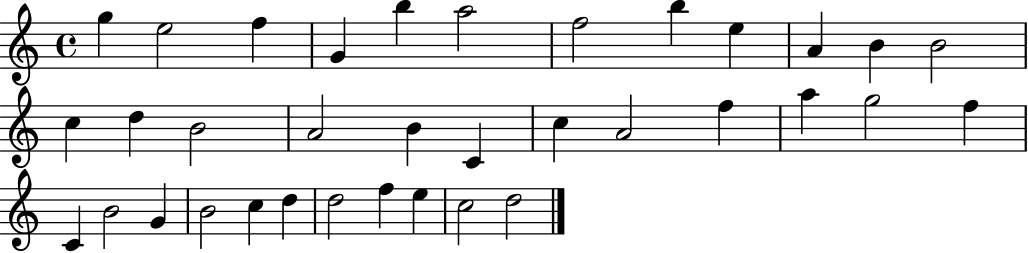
X:1
T:
M:C
L:1/8
K:C
g2 e4 f2 | G2 b2 a4 | f4 b2 e2 | A2 B2 B4 |
c2 d2 B4 | A4 B2 C2 | c2 A4 f2 | a2 g4 f2 |
C2 B4 G2 | B4 c2 d2 | d4 f2 e2 | c4 d4 |]